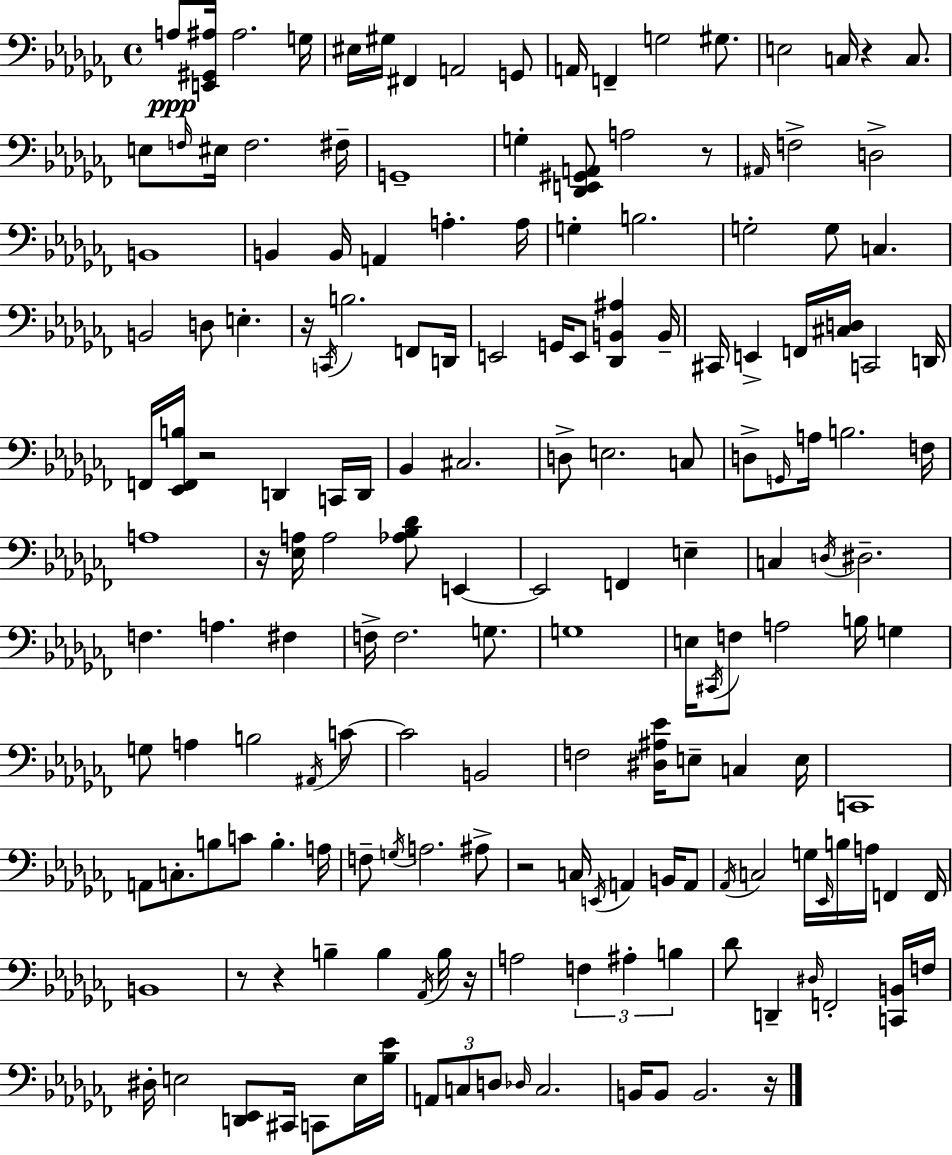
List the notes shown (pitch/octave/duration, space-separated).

A3/e [E2,G#2,A#3]/s A#3/h. G3/s E#3/s G#3/s F#2/q A2/h G2/e A2/s F2/q G3/h G#3/e. E3/h C3/s R/q C3/e. E3/e {F3/s} E#3/s F3/h. F#3/s G2/w G3/q [Db2,E2,G#2,A2]/e A3/h R/e {A#2/s} F3/h D3/h B2/w B2/q B2/s A2/q A3/q. A3/s G3/q B3/h. G3/h G3/e C3/q. B2/h D3/e E3/q. R/s {C2/s} B3/h. F2/e D2/s E2/h G2/s E2/e [Db2,B2,A#3]/q B2/s C#2/s E2/q F2/s [C#3,D3]/s C2/h D2/s F2/s [Eb2,F2,B3]/s R/h D2/q C2/s D2/s Bb2/q C#3/h. D3/e E3/h. C3/e D3/e {G2/s} A3/s B3/h. F3/s A3/w R/s [Eb3,A3]/s A3/h [Ab3,Bb3,Db4]/e E2/q E2/h F2/q E3/q C3/q {D3/s} D#3/h. F3/q. A3/q. F#3/q F3/s F3/h. G3/e. G3/w E3/s {C#2/s} F3/e A3/h B3/s G3/q G3/e A3/q B3/h {A#2/s} C4/e C4/h B2/h F3/h [D#3,A#3,Eb4]/s E3/e C3/q E3/s C2/w A2/e C3/e. B3/e C4/e B3/q. A3/s F3/e {G3/s} A3/h. A#3/e R/h C3/s {E2/s} A2/q B2/s A2/e {Ab2/s} C3/h G3/s {Eb2/s} B3/s A3/s F2/q F2/s B2/w R/e R/q B3/q B3/q {Ab2/s} B3/s R/s A3/h 3(F3/q A#3/q B3/q) Db4/e D2/q {D#3/s} F2/h [C2,B2]/s F3/s D#3/s E3/h [D2,Eb2]/e C#2/s C2/e E3/s [Bb3,Eb4]/s 3(A2/e C3/e D3/e) {Db3/s} C3/h. B2/s B2/e B2/h. R/s